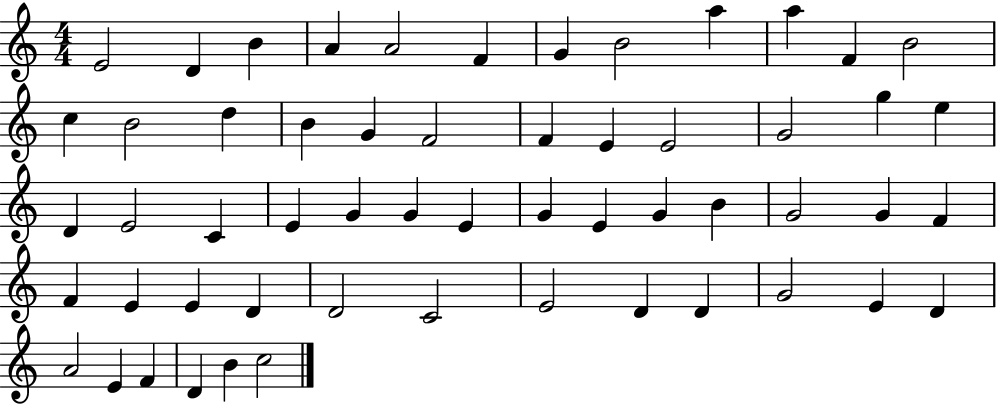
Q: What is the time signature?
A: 4/4